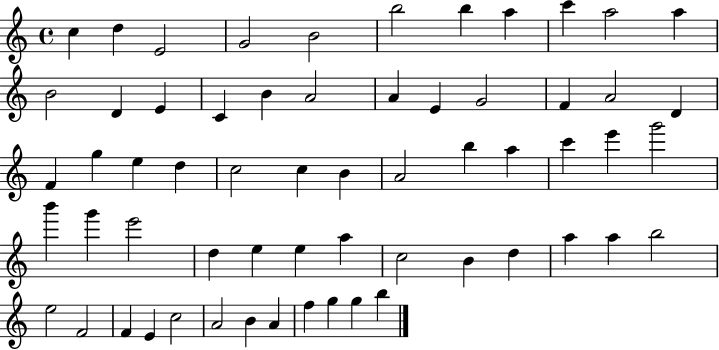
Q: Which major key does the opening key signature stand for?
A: C major